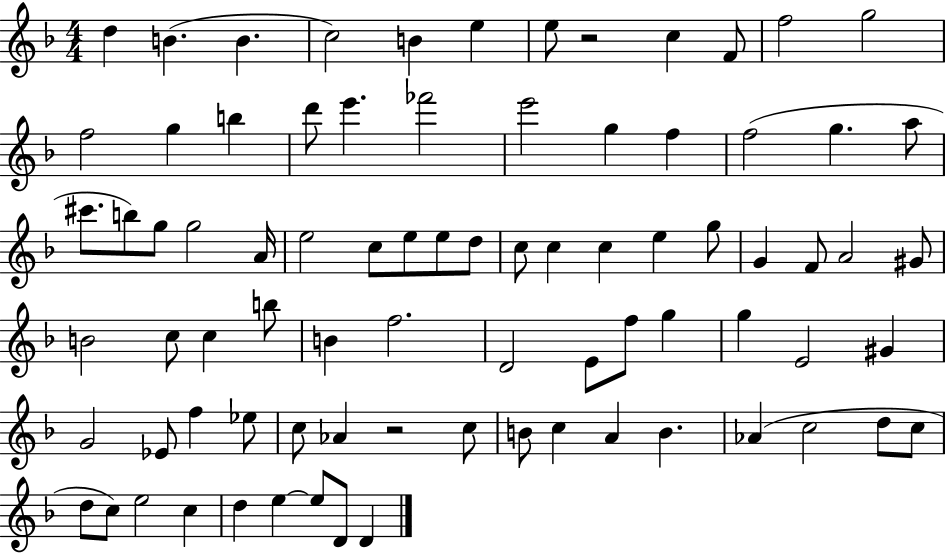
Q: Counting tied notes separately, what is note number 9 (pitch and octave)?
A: F4